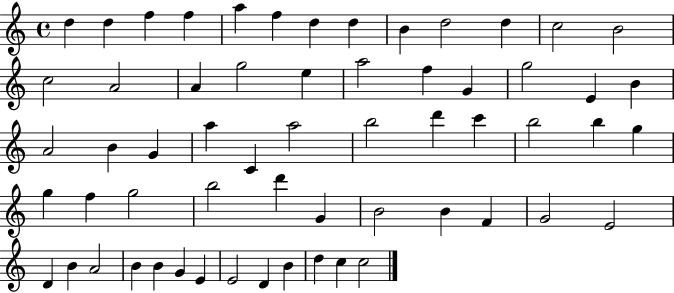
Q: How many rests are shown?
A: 0